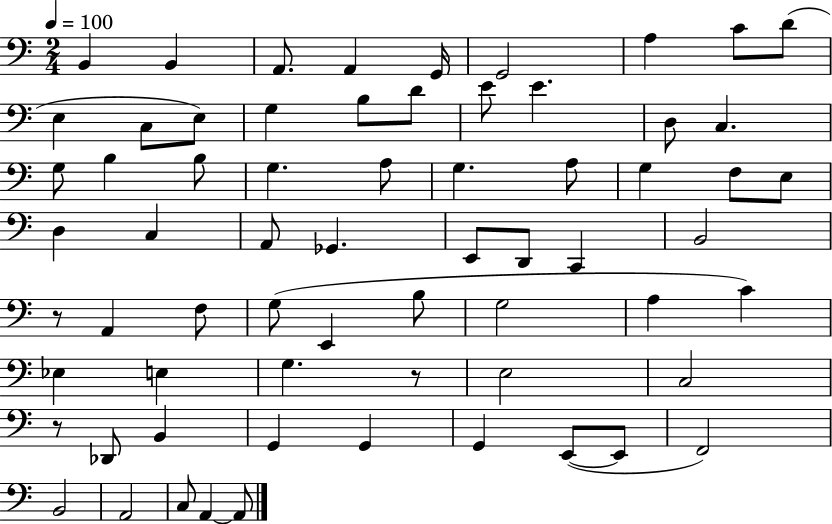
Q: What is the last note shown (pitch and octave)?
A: A2